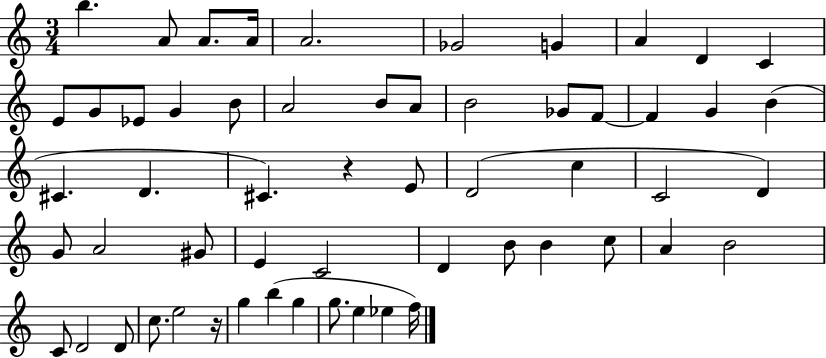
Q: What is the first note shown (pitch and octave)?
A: B5